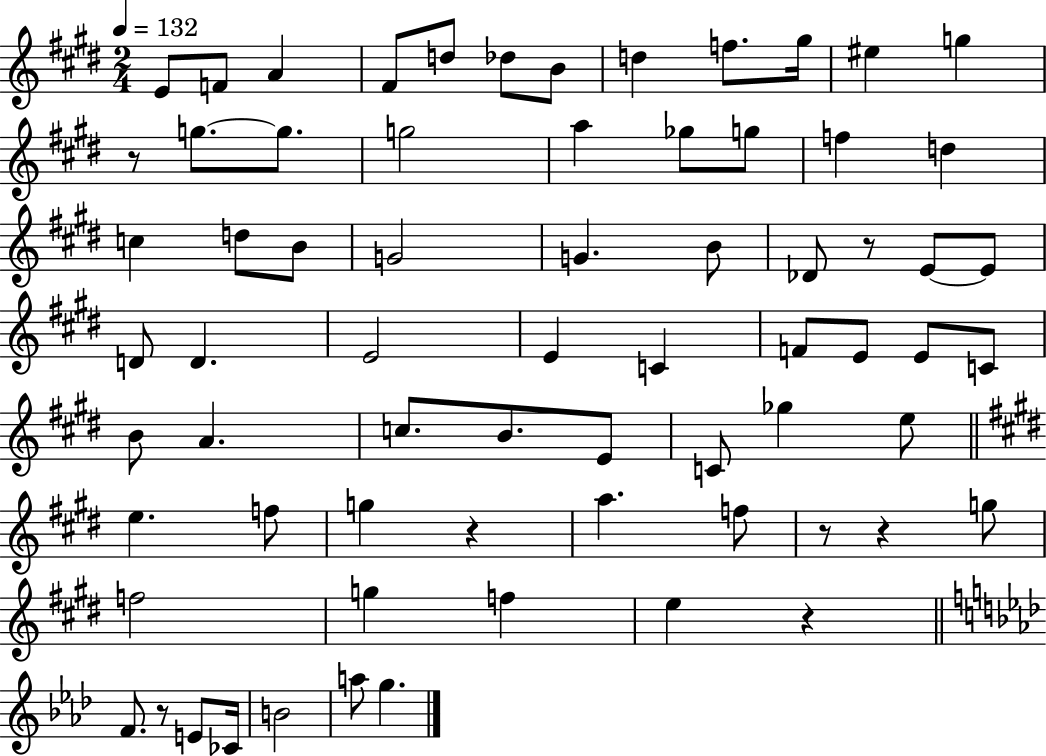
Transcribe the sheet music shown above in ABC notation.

X:1
T:
M:2/4
L:1/8
Q:1/4=132
K:E
E =F A2 | F =d _d B | =d2 =f3/2 g/2 | ^e2 =g2 |
z =g3/2- =g3/2 | =g4 | a2 _g =g | =f2 =d2 |
=c2 =d B | =G4 | =G3 B | _D z E- E |
=D =D3 | E4 | E2 =C2 | =F E E =C |
B A3 | =c3/2 B3/2 E | =C _g2 e ||
K:E
e3 =f | =g2 z2 | a3 =f | z z2 =g |
=f4 | =g2 =f2 | e2 z2 ||
K:Ab
F3/2 z =E _C/2 | =B4 | =a g3 |]